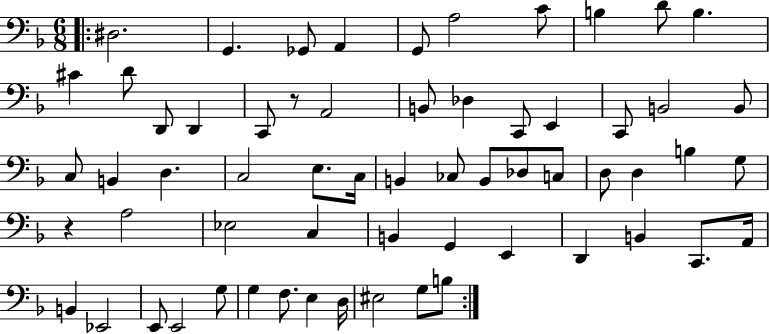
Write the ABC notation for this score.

X:1
T:
M:6/8
L:1/8
K:F clef=bass
|: ^D,6 | G,,3 _G,, A,,2 | G,, A,4 C | =B,2 D =B,3 |
^C2 D D,, D,,2 | C,, z A,,4 | =B,, _D,2 C,, E,,2 | C,, =B,,4 =B,, |
C, =B,,2 D,3 | C,4 E,3/2 C,/2 | =B,,2 _C, =B,, _D, =C, | D, D,2 =B,2 G, |
z2 A,4 | _E,4 C,2 | =B,,2 G,,2 E,,2 | D,,2 =B,,2 C,,3/2 A,,/2 |
=B,,2 _E,,4 | E,, E,,4 G, | G,2 F,3/2 E,2 D,/2 | ^E,4 G, =B, :|